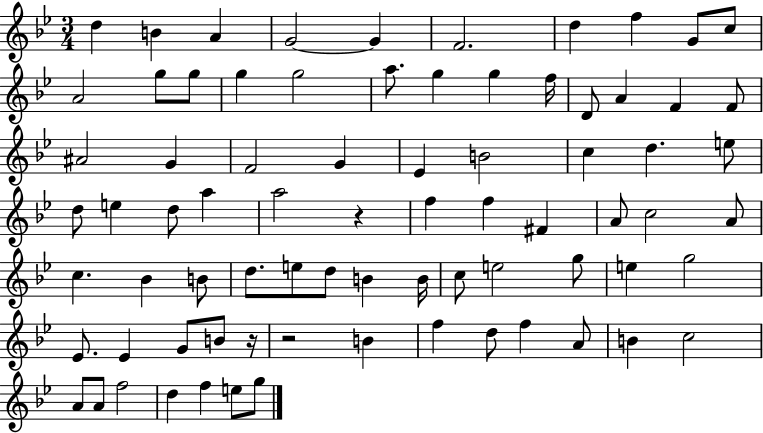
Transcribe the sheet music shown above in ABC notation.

X:1
T:
M:3/4
L:1/8
K:Bb
d2 =B2 A2 | G4- G2 | F6 | d2 f2 G c |
A4 g g | g2 g4 | a3/2 g2 g2 f/2 | D A2 F2 F |
^A4 G2 | F4 G2 | E2 =B4 | c2 d3 =e |
d =e2 d a2 | a4 z2 | f2 f2 ^F2 | A c4 A |
c3 B2 =B | d3/2 =e d =B2 =B/2 | c =e4 g | =e2 g4 |
E3/2 E2 G =B z/2 | z4 =B2 | f2 d f2 A | =B2 c4 |
A A f4 | d2 f2 =e g |]